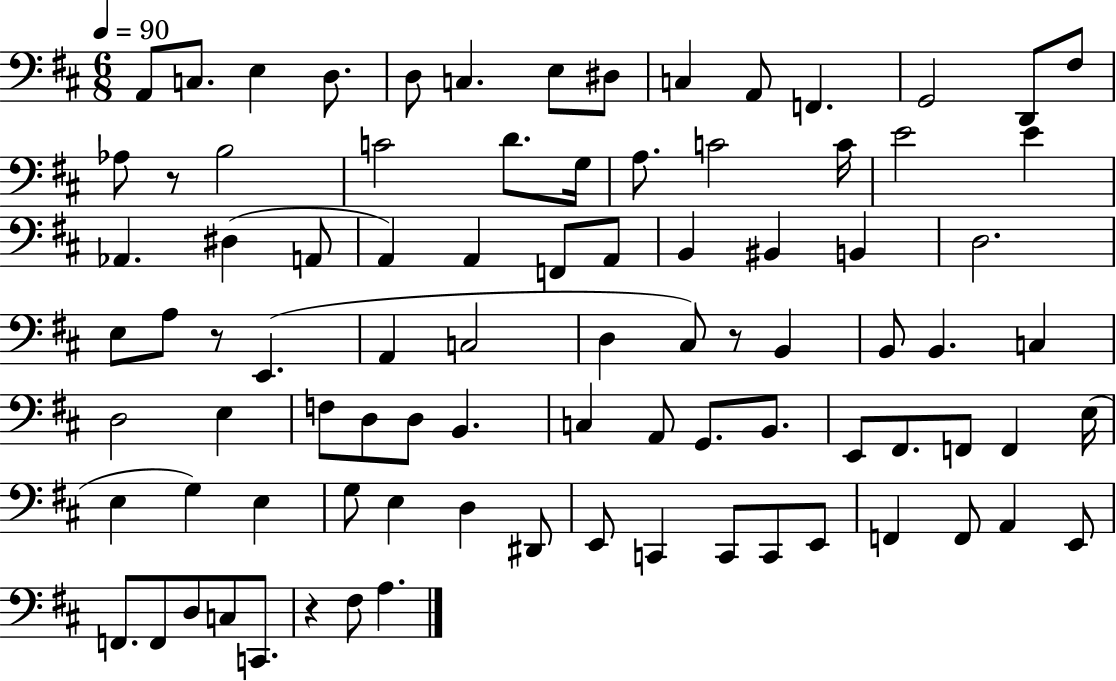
X:1
T:
M:6/8
L:1/8
Q:1/4=90
K:D clef=bass
A,, =C,3/2 E,2 D,3/2 | D, =C,3 E, ^D, | =C,2 A,, =F,,3 | G,,4 D,, F, |
_A, z B,4 | =C4 D3/2 G,/2 | A,3/2 =C4 =C/2 | E4 E2 |
_A,,3 (^D,2 =A,, | A,,2) A,,2 =F,, A,, | B,,2 ^B,,2 =B,,2 | D,6 |
E, A, z (E,,3 | A,,2 =C,4 | D,2 C,) z B,,2 | B,, B,,3 =C,2 |
D,4 E,2 | =F, D, D, B,,3 | =C,2 A,, G,,3/2 B,,3/2 | E,, F,,3/2 =F,, =F,,2 (E,/2 |
E,2 G,2) E,2 | G, E,2 D,2 ^D,, | E,, =C,,2 =C,, =C,, E,, | =F,,2 =F,, A,,2 E,, |
=F,,3/2 =F,, D, =C, =C,,3/2 | z2 F, A,3 |]